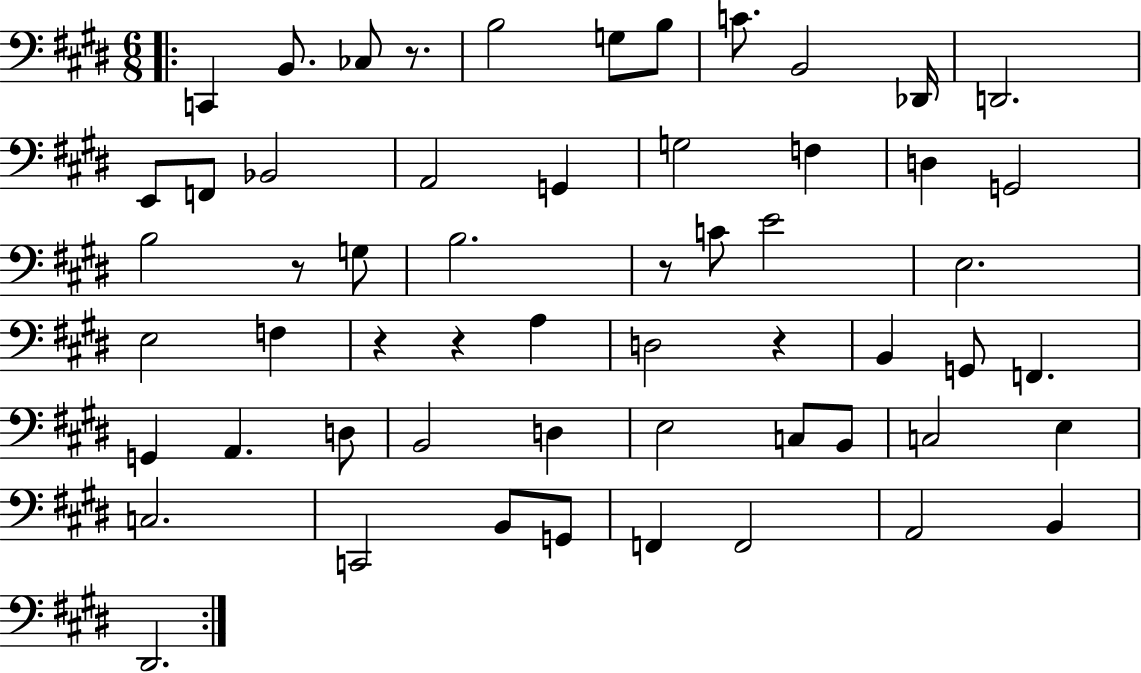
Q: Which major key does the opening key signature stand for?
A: E major